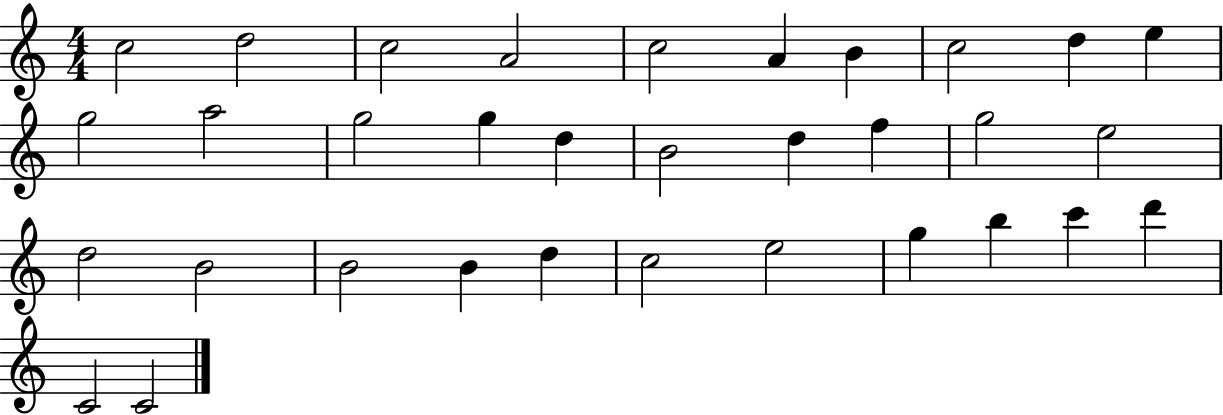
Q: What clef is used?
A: treble